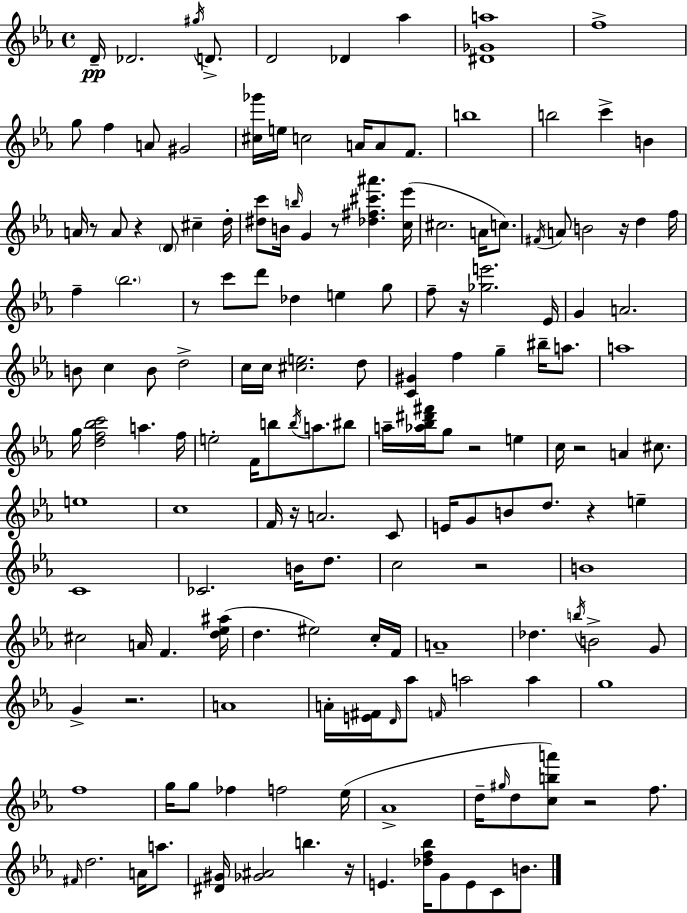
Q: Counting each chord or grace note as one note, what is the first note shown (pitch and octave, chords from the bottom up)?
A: D4